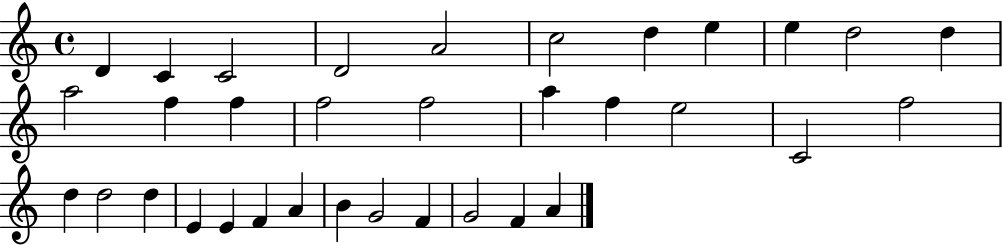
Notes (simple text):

D4/q C4/q C4/h D4/h A4/h C5/h D5/q E5/q E5/q D5/h D5/q A5/h F5/q F5/q F5/h F5/h A5/q F5/q E5/h C4/h F5/h D5/q D5/h D5/q E4/q E4/q F4/q A4/q B4/q G4/h F4/q G4/h F4/q A4/q